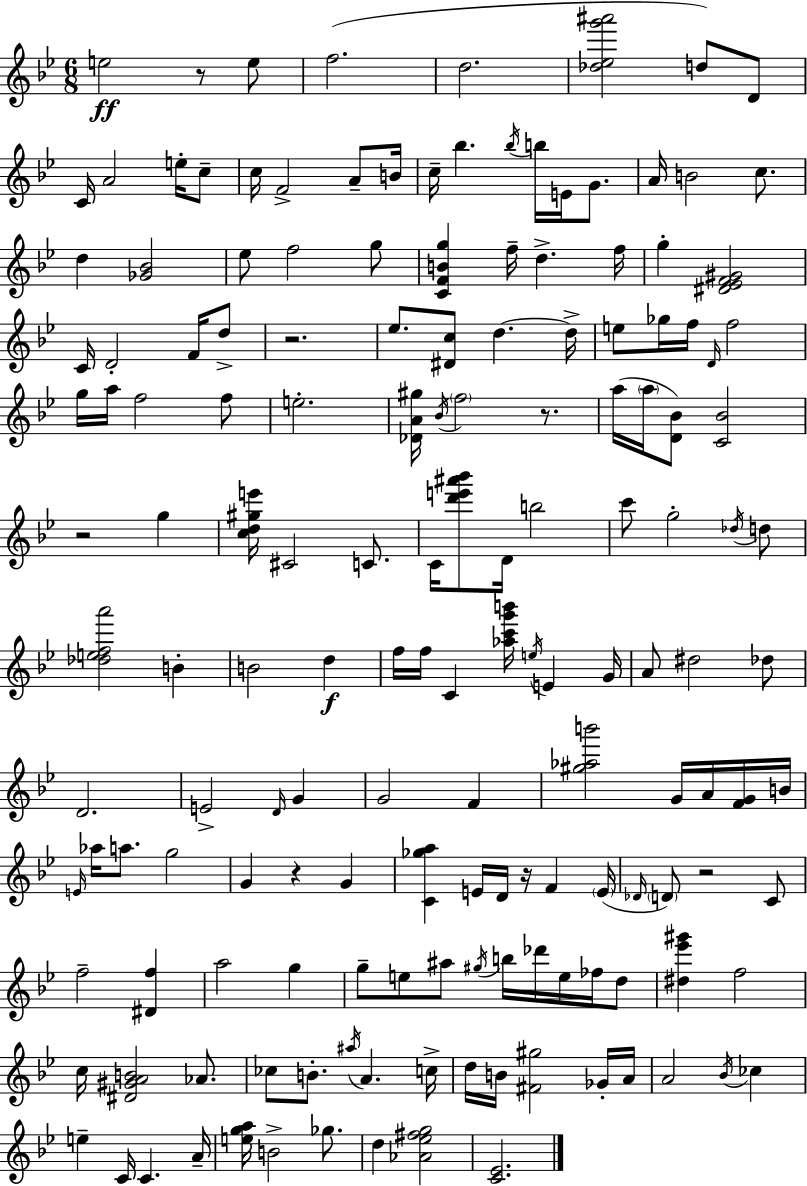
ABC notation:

X:1
T:
M:6/8
L:1/8
K:Bb
!ff!=e4 z =e | (f6 | d6 | [_deg'^a']4 =d) =D |
C/2 A4 .=e/2 !tenuto!c | c/2 !accent!F4 !tenuto!A =B/2 | !tenuto!c/2 b3 {/b/2} =b/2 =E/2 G3/2 | A/2 =B4 c3/2 |
d2 [_GB]4 | e f4 g | [CF=Bg]2 !tenuto!f/2 !accent!d3 f/2 | .g2 [^DEF^G]4 |
C/2 .D4 F/2 !accent!d | z6 | e3/2 [^Dc] =d3- !accent!=d/2 | =e _g/2 f/2 {D/2} f4 |
g/2 a/2 f4 f | .=e6 | [_DA^g]/2 {/B/2} f4 z3/2 | (a/2 a/2 [DB]) [CB]4 |
z4 g2 | [cd^g=e']/2 ^C4 =C3/2 | C/2 [d'=e'^a'b'] D/2 =b4 | c' .g4 {/_d/2} =d |
[_d=efa']4 .=B2 | =B4 !f!d2 | f/2 f/2 C2 [_ac'g'=b']/2 {/=e/2} =E2 G/2 | A ^d4 _d |
D6 | !accent!=E4 {D/2} G2 | G4 F2 | [^g_a=b']4 =G/2 =A/2 [F=G]/2 =B/2 |
{=E/2} _a/2 =a3/2 g4 | G2 z2 G2 | [C_ga]2 =E/2 D/2 z/2 F2 (=E/2 | {_D/2} =D) z4 C |
!tenuto!f4 [^Df]2 | a4 g2 | !tenuto!g =e ^a {/^g/2} =b/2 _d'/2 =e/2 _f/2 =d | [^de'^g']2 f4 |
c/2 [^D^GA=B]4 _A3/2 | _c .=B3/2 {/^a/2} =A3 !accent!=c/2 | d/2 =B/2 [^F^g]4 ._G/2 A/2 | A4 {/B/2} _c2 |
!tenuto!=e2 C/2 C3 !tenuto!A/2 | [=ega]/2 !accent!=B4 _g3/2 | d2 [_Ae^fg]4 | [CE]6 |]